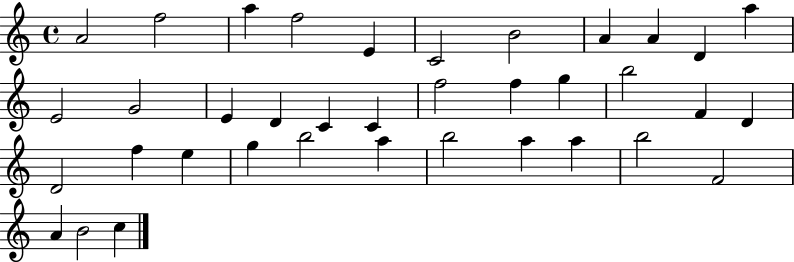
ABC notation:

X:1
T:
M:C
L:1/8
K:C
A4 f4 | a2 f4 E2 | C4 B4 | A2 A2 D2 a2 |
E4 G4 | E2 D2 C2 C2 | f4 f2 g2 | b4 F2 D2 |
D4 f2 e2 | g2 b4 a2 | b4 a2 a2 | b4 F4 |
A2 B4 c2 |]